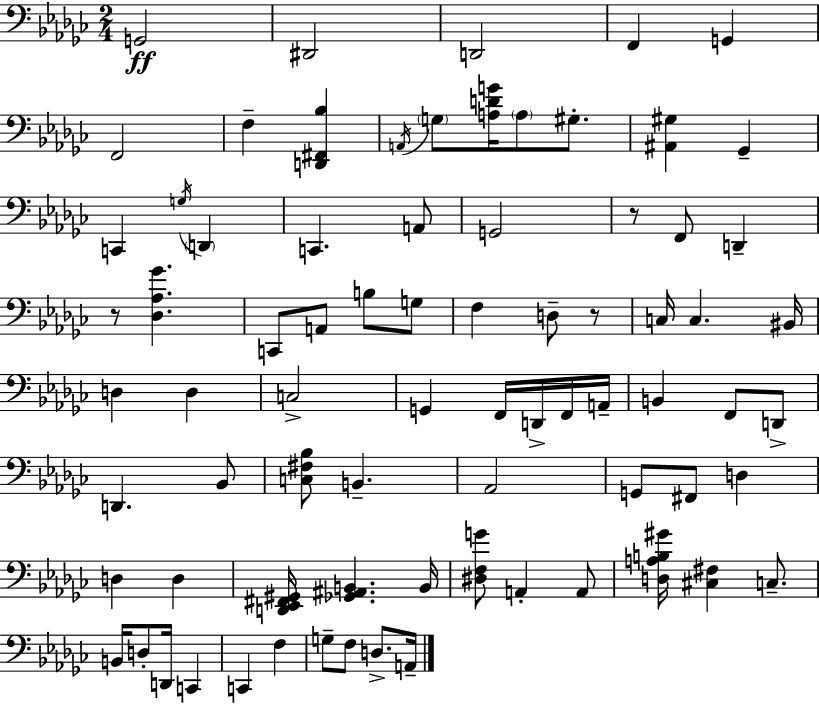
G2/h D#2/h D2/h F2/q G2/q F2/h F3/q [D2,F#2,Bb3]/q {A2/s} G3/e [A3,D4,G4]/s A3/e G#3/e. [A#2,G#3]/q Gb2/q C2/q {G3/s} D2/q C2/q. A2/e G2/h R/e F2/e D2/q R/e [Db3,Ab3,Gb4]/q. C2/e A2/e B3/e G3/e F3/q D3/e R/e C3/s C3/q. B#2/s D3/q D3/q C3/h G2/q F2/s D2/s F2/s A2/s B2/q F2/e D2/e D2/q. Bb2/e [C3,F#3,Bb3]/e B2/q. Ab2/h G2/e F#2/e D3/q D3/q D3/q [D2,Eb2,F#2,G#2]/s [Gb2,A#2,B2]/q. B2/s [D#3,F3,G4]/e A2/q A2/e [D3,A3,B3,G#4]/s [C#3,F#3]/q C3/e. B2/s D3/e D2/s C2/q C2/q F3/q G3/e F3/e D3/e. A2/s